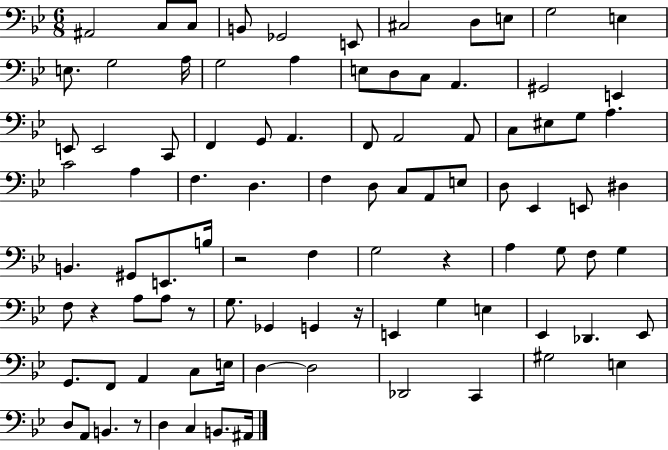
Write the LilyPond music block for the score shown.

{
  \clef bass
  \numericTimeSignature
  \time 6/8
  \key bes \major
  ais,2 c8 c8 | b,8 ges,2 e,8 | cis2 d8 e8 | g2 e4 | \break e8. g2 a16 | g2 a4 | e8 d8 c8 a,4. | gis,2 e,4 | \break e,8 e,2 c,8 | f,4 g,8 a,4. | f,8 a,2 a,8 | c8 eis8 g8 a4. | \break c'2 a4 | f4. d4. | f4 d8 c8 a,8 e8 | d8 ees,4 e,8 dis4 | \break b,4. gis,8 e,8. b16 | r2 f4 | g2 r4 | a4 g8 f8 g4 | \break f8 r4 a8 a8 r8 | g8. ges,4 g,4 r16 | e,4 g4 e4 | ees,4 des,4. ees,8 | \break g,8. f,8 a,4 c8 e16 | d4~ d2 | des,2 c,4 | gis2 e4 | \break d8 a,8 b,4. r8 | d4 c4 b,8. ais,16 | \bar "|."
}